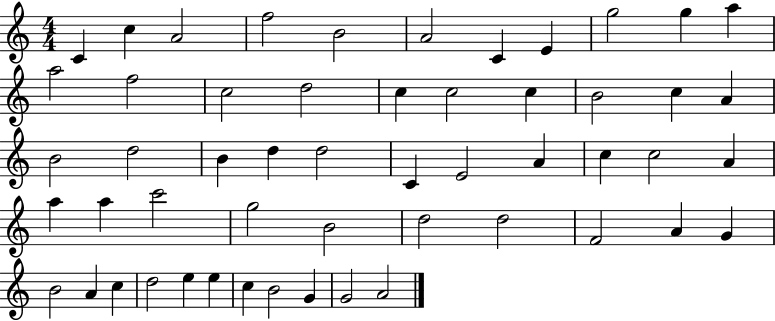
{
  \clef treble
  \numericTimeSignature
  \time 4/4
  \key c \major
  c'4 c''4 a'2 | f''2 b'2 | a'2 c'4 e'4 | g''2 g''4 a''4 | \break a''2 f''2 | c''2 d''2 | c''4 c''2 c''4 | b'2 c''4 a'4 | \break b'2 d''2 | b'4 d''4 d''2 | c'4 e'2 a'4 | c''4 c''2 a'4 | \break a''4 a''4 c'''2 | g''2 b'2 | d''2 d''2 | f'2 a'4 g'4 | \break b'2 a'4 c''4 | d''2 e''4 e''4 | c''4 b'2 g'4 | g'2 a'2 | \break \bar "|."
}